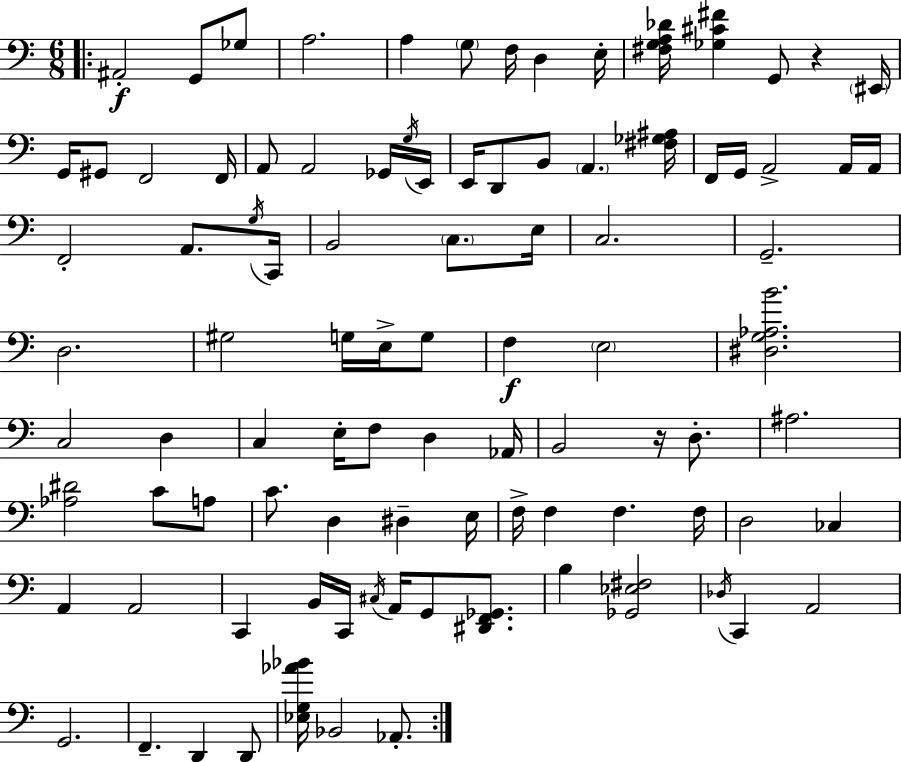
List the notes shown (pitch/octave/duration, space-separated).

A#2/h G2/e Gb3/e A3/h. A3/q G3/e F3/s D3/q E3/s [F#3,G3,A3,Db4]/s [Gb3,C#4,F#4]/q G2/e R/q E#2/s G2/s G#2/e F2/h F2/s A2/e A2/h Gb2/s {G3/s} E2/s E2/s D2/e B2/e A2/q. [F#3,Gb3,A#3]/s F2/s G2/s A2/h A2/s A2/s F2/h A2/e. {G3/s} C2/s B2/h C3/e. E3/s C3/h. G2/h. D3/h. G#3/h G3/s E3/s G3/e F3/q E3/h [D#3,G3,Ab3,B4]/h. C3/h D3/q C3/q E3/s F3/e D3/q Ab2/s B2/h R/s D3/e. A#3/h. [Ab3,D#4]/h C4/e A3/e C4/e. D3/q D#3/q E3/s F3/s F3/q F3/q. F3/s D3/h Cb3/q A2/q A2/h C2/q B2/s C2/s {C#3/s} A2/s G2/e [D#2,F2,Gb2]/e. B3/q [Gb2,Eb3,F#3]/h {Db3/s} C2/q A2/h G2/h. F2/q. D2/q D2/e [Eb3,G3,Ab4,Bb4]/s Bb2/h Ab2/e.